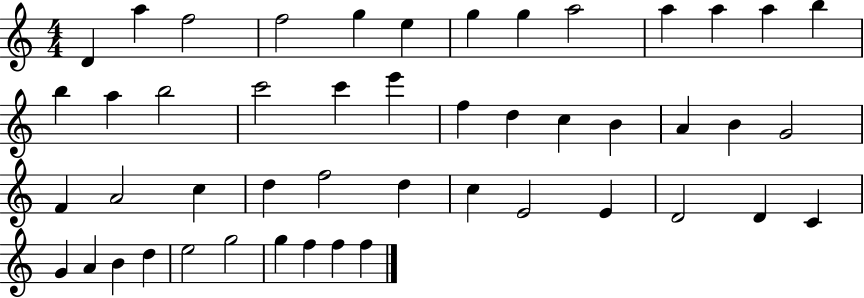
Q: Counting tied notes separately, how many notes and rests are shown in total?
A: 48